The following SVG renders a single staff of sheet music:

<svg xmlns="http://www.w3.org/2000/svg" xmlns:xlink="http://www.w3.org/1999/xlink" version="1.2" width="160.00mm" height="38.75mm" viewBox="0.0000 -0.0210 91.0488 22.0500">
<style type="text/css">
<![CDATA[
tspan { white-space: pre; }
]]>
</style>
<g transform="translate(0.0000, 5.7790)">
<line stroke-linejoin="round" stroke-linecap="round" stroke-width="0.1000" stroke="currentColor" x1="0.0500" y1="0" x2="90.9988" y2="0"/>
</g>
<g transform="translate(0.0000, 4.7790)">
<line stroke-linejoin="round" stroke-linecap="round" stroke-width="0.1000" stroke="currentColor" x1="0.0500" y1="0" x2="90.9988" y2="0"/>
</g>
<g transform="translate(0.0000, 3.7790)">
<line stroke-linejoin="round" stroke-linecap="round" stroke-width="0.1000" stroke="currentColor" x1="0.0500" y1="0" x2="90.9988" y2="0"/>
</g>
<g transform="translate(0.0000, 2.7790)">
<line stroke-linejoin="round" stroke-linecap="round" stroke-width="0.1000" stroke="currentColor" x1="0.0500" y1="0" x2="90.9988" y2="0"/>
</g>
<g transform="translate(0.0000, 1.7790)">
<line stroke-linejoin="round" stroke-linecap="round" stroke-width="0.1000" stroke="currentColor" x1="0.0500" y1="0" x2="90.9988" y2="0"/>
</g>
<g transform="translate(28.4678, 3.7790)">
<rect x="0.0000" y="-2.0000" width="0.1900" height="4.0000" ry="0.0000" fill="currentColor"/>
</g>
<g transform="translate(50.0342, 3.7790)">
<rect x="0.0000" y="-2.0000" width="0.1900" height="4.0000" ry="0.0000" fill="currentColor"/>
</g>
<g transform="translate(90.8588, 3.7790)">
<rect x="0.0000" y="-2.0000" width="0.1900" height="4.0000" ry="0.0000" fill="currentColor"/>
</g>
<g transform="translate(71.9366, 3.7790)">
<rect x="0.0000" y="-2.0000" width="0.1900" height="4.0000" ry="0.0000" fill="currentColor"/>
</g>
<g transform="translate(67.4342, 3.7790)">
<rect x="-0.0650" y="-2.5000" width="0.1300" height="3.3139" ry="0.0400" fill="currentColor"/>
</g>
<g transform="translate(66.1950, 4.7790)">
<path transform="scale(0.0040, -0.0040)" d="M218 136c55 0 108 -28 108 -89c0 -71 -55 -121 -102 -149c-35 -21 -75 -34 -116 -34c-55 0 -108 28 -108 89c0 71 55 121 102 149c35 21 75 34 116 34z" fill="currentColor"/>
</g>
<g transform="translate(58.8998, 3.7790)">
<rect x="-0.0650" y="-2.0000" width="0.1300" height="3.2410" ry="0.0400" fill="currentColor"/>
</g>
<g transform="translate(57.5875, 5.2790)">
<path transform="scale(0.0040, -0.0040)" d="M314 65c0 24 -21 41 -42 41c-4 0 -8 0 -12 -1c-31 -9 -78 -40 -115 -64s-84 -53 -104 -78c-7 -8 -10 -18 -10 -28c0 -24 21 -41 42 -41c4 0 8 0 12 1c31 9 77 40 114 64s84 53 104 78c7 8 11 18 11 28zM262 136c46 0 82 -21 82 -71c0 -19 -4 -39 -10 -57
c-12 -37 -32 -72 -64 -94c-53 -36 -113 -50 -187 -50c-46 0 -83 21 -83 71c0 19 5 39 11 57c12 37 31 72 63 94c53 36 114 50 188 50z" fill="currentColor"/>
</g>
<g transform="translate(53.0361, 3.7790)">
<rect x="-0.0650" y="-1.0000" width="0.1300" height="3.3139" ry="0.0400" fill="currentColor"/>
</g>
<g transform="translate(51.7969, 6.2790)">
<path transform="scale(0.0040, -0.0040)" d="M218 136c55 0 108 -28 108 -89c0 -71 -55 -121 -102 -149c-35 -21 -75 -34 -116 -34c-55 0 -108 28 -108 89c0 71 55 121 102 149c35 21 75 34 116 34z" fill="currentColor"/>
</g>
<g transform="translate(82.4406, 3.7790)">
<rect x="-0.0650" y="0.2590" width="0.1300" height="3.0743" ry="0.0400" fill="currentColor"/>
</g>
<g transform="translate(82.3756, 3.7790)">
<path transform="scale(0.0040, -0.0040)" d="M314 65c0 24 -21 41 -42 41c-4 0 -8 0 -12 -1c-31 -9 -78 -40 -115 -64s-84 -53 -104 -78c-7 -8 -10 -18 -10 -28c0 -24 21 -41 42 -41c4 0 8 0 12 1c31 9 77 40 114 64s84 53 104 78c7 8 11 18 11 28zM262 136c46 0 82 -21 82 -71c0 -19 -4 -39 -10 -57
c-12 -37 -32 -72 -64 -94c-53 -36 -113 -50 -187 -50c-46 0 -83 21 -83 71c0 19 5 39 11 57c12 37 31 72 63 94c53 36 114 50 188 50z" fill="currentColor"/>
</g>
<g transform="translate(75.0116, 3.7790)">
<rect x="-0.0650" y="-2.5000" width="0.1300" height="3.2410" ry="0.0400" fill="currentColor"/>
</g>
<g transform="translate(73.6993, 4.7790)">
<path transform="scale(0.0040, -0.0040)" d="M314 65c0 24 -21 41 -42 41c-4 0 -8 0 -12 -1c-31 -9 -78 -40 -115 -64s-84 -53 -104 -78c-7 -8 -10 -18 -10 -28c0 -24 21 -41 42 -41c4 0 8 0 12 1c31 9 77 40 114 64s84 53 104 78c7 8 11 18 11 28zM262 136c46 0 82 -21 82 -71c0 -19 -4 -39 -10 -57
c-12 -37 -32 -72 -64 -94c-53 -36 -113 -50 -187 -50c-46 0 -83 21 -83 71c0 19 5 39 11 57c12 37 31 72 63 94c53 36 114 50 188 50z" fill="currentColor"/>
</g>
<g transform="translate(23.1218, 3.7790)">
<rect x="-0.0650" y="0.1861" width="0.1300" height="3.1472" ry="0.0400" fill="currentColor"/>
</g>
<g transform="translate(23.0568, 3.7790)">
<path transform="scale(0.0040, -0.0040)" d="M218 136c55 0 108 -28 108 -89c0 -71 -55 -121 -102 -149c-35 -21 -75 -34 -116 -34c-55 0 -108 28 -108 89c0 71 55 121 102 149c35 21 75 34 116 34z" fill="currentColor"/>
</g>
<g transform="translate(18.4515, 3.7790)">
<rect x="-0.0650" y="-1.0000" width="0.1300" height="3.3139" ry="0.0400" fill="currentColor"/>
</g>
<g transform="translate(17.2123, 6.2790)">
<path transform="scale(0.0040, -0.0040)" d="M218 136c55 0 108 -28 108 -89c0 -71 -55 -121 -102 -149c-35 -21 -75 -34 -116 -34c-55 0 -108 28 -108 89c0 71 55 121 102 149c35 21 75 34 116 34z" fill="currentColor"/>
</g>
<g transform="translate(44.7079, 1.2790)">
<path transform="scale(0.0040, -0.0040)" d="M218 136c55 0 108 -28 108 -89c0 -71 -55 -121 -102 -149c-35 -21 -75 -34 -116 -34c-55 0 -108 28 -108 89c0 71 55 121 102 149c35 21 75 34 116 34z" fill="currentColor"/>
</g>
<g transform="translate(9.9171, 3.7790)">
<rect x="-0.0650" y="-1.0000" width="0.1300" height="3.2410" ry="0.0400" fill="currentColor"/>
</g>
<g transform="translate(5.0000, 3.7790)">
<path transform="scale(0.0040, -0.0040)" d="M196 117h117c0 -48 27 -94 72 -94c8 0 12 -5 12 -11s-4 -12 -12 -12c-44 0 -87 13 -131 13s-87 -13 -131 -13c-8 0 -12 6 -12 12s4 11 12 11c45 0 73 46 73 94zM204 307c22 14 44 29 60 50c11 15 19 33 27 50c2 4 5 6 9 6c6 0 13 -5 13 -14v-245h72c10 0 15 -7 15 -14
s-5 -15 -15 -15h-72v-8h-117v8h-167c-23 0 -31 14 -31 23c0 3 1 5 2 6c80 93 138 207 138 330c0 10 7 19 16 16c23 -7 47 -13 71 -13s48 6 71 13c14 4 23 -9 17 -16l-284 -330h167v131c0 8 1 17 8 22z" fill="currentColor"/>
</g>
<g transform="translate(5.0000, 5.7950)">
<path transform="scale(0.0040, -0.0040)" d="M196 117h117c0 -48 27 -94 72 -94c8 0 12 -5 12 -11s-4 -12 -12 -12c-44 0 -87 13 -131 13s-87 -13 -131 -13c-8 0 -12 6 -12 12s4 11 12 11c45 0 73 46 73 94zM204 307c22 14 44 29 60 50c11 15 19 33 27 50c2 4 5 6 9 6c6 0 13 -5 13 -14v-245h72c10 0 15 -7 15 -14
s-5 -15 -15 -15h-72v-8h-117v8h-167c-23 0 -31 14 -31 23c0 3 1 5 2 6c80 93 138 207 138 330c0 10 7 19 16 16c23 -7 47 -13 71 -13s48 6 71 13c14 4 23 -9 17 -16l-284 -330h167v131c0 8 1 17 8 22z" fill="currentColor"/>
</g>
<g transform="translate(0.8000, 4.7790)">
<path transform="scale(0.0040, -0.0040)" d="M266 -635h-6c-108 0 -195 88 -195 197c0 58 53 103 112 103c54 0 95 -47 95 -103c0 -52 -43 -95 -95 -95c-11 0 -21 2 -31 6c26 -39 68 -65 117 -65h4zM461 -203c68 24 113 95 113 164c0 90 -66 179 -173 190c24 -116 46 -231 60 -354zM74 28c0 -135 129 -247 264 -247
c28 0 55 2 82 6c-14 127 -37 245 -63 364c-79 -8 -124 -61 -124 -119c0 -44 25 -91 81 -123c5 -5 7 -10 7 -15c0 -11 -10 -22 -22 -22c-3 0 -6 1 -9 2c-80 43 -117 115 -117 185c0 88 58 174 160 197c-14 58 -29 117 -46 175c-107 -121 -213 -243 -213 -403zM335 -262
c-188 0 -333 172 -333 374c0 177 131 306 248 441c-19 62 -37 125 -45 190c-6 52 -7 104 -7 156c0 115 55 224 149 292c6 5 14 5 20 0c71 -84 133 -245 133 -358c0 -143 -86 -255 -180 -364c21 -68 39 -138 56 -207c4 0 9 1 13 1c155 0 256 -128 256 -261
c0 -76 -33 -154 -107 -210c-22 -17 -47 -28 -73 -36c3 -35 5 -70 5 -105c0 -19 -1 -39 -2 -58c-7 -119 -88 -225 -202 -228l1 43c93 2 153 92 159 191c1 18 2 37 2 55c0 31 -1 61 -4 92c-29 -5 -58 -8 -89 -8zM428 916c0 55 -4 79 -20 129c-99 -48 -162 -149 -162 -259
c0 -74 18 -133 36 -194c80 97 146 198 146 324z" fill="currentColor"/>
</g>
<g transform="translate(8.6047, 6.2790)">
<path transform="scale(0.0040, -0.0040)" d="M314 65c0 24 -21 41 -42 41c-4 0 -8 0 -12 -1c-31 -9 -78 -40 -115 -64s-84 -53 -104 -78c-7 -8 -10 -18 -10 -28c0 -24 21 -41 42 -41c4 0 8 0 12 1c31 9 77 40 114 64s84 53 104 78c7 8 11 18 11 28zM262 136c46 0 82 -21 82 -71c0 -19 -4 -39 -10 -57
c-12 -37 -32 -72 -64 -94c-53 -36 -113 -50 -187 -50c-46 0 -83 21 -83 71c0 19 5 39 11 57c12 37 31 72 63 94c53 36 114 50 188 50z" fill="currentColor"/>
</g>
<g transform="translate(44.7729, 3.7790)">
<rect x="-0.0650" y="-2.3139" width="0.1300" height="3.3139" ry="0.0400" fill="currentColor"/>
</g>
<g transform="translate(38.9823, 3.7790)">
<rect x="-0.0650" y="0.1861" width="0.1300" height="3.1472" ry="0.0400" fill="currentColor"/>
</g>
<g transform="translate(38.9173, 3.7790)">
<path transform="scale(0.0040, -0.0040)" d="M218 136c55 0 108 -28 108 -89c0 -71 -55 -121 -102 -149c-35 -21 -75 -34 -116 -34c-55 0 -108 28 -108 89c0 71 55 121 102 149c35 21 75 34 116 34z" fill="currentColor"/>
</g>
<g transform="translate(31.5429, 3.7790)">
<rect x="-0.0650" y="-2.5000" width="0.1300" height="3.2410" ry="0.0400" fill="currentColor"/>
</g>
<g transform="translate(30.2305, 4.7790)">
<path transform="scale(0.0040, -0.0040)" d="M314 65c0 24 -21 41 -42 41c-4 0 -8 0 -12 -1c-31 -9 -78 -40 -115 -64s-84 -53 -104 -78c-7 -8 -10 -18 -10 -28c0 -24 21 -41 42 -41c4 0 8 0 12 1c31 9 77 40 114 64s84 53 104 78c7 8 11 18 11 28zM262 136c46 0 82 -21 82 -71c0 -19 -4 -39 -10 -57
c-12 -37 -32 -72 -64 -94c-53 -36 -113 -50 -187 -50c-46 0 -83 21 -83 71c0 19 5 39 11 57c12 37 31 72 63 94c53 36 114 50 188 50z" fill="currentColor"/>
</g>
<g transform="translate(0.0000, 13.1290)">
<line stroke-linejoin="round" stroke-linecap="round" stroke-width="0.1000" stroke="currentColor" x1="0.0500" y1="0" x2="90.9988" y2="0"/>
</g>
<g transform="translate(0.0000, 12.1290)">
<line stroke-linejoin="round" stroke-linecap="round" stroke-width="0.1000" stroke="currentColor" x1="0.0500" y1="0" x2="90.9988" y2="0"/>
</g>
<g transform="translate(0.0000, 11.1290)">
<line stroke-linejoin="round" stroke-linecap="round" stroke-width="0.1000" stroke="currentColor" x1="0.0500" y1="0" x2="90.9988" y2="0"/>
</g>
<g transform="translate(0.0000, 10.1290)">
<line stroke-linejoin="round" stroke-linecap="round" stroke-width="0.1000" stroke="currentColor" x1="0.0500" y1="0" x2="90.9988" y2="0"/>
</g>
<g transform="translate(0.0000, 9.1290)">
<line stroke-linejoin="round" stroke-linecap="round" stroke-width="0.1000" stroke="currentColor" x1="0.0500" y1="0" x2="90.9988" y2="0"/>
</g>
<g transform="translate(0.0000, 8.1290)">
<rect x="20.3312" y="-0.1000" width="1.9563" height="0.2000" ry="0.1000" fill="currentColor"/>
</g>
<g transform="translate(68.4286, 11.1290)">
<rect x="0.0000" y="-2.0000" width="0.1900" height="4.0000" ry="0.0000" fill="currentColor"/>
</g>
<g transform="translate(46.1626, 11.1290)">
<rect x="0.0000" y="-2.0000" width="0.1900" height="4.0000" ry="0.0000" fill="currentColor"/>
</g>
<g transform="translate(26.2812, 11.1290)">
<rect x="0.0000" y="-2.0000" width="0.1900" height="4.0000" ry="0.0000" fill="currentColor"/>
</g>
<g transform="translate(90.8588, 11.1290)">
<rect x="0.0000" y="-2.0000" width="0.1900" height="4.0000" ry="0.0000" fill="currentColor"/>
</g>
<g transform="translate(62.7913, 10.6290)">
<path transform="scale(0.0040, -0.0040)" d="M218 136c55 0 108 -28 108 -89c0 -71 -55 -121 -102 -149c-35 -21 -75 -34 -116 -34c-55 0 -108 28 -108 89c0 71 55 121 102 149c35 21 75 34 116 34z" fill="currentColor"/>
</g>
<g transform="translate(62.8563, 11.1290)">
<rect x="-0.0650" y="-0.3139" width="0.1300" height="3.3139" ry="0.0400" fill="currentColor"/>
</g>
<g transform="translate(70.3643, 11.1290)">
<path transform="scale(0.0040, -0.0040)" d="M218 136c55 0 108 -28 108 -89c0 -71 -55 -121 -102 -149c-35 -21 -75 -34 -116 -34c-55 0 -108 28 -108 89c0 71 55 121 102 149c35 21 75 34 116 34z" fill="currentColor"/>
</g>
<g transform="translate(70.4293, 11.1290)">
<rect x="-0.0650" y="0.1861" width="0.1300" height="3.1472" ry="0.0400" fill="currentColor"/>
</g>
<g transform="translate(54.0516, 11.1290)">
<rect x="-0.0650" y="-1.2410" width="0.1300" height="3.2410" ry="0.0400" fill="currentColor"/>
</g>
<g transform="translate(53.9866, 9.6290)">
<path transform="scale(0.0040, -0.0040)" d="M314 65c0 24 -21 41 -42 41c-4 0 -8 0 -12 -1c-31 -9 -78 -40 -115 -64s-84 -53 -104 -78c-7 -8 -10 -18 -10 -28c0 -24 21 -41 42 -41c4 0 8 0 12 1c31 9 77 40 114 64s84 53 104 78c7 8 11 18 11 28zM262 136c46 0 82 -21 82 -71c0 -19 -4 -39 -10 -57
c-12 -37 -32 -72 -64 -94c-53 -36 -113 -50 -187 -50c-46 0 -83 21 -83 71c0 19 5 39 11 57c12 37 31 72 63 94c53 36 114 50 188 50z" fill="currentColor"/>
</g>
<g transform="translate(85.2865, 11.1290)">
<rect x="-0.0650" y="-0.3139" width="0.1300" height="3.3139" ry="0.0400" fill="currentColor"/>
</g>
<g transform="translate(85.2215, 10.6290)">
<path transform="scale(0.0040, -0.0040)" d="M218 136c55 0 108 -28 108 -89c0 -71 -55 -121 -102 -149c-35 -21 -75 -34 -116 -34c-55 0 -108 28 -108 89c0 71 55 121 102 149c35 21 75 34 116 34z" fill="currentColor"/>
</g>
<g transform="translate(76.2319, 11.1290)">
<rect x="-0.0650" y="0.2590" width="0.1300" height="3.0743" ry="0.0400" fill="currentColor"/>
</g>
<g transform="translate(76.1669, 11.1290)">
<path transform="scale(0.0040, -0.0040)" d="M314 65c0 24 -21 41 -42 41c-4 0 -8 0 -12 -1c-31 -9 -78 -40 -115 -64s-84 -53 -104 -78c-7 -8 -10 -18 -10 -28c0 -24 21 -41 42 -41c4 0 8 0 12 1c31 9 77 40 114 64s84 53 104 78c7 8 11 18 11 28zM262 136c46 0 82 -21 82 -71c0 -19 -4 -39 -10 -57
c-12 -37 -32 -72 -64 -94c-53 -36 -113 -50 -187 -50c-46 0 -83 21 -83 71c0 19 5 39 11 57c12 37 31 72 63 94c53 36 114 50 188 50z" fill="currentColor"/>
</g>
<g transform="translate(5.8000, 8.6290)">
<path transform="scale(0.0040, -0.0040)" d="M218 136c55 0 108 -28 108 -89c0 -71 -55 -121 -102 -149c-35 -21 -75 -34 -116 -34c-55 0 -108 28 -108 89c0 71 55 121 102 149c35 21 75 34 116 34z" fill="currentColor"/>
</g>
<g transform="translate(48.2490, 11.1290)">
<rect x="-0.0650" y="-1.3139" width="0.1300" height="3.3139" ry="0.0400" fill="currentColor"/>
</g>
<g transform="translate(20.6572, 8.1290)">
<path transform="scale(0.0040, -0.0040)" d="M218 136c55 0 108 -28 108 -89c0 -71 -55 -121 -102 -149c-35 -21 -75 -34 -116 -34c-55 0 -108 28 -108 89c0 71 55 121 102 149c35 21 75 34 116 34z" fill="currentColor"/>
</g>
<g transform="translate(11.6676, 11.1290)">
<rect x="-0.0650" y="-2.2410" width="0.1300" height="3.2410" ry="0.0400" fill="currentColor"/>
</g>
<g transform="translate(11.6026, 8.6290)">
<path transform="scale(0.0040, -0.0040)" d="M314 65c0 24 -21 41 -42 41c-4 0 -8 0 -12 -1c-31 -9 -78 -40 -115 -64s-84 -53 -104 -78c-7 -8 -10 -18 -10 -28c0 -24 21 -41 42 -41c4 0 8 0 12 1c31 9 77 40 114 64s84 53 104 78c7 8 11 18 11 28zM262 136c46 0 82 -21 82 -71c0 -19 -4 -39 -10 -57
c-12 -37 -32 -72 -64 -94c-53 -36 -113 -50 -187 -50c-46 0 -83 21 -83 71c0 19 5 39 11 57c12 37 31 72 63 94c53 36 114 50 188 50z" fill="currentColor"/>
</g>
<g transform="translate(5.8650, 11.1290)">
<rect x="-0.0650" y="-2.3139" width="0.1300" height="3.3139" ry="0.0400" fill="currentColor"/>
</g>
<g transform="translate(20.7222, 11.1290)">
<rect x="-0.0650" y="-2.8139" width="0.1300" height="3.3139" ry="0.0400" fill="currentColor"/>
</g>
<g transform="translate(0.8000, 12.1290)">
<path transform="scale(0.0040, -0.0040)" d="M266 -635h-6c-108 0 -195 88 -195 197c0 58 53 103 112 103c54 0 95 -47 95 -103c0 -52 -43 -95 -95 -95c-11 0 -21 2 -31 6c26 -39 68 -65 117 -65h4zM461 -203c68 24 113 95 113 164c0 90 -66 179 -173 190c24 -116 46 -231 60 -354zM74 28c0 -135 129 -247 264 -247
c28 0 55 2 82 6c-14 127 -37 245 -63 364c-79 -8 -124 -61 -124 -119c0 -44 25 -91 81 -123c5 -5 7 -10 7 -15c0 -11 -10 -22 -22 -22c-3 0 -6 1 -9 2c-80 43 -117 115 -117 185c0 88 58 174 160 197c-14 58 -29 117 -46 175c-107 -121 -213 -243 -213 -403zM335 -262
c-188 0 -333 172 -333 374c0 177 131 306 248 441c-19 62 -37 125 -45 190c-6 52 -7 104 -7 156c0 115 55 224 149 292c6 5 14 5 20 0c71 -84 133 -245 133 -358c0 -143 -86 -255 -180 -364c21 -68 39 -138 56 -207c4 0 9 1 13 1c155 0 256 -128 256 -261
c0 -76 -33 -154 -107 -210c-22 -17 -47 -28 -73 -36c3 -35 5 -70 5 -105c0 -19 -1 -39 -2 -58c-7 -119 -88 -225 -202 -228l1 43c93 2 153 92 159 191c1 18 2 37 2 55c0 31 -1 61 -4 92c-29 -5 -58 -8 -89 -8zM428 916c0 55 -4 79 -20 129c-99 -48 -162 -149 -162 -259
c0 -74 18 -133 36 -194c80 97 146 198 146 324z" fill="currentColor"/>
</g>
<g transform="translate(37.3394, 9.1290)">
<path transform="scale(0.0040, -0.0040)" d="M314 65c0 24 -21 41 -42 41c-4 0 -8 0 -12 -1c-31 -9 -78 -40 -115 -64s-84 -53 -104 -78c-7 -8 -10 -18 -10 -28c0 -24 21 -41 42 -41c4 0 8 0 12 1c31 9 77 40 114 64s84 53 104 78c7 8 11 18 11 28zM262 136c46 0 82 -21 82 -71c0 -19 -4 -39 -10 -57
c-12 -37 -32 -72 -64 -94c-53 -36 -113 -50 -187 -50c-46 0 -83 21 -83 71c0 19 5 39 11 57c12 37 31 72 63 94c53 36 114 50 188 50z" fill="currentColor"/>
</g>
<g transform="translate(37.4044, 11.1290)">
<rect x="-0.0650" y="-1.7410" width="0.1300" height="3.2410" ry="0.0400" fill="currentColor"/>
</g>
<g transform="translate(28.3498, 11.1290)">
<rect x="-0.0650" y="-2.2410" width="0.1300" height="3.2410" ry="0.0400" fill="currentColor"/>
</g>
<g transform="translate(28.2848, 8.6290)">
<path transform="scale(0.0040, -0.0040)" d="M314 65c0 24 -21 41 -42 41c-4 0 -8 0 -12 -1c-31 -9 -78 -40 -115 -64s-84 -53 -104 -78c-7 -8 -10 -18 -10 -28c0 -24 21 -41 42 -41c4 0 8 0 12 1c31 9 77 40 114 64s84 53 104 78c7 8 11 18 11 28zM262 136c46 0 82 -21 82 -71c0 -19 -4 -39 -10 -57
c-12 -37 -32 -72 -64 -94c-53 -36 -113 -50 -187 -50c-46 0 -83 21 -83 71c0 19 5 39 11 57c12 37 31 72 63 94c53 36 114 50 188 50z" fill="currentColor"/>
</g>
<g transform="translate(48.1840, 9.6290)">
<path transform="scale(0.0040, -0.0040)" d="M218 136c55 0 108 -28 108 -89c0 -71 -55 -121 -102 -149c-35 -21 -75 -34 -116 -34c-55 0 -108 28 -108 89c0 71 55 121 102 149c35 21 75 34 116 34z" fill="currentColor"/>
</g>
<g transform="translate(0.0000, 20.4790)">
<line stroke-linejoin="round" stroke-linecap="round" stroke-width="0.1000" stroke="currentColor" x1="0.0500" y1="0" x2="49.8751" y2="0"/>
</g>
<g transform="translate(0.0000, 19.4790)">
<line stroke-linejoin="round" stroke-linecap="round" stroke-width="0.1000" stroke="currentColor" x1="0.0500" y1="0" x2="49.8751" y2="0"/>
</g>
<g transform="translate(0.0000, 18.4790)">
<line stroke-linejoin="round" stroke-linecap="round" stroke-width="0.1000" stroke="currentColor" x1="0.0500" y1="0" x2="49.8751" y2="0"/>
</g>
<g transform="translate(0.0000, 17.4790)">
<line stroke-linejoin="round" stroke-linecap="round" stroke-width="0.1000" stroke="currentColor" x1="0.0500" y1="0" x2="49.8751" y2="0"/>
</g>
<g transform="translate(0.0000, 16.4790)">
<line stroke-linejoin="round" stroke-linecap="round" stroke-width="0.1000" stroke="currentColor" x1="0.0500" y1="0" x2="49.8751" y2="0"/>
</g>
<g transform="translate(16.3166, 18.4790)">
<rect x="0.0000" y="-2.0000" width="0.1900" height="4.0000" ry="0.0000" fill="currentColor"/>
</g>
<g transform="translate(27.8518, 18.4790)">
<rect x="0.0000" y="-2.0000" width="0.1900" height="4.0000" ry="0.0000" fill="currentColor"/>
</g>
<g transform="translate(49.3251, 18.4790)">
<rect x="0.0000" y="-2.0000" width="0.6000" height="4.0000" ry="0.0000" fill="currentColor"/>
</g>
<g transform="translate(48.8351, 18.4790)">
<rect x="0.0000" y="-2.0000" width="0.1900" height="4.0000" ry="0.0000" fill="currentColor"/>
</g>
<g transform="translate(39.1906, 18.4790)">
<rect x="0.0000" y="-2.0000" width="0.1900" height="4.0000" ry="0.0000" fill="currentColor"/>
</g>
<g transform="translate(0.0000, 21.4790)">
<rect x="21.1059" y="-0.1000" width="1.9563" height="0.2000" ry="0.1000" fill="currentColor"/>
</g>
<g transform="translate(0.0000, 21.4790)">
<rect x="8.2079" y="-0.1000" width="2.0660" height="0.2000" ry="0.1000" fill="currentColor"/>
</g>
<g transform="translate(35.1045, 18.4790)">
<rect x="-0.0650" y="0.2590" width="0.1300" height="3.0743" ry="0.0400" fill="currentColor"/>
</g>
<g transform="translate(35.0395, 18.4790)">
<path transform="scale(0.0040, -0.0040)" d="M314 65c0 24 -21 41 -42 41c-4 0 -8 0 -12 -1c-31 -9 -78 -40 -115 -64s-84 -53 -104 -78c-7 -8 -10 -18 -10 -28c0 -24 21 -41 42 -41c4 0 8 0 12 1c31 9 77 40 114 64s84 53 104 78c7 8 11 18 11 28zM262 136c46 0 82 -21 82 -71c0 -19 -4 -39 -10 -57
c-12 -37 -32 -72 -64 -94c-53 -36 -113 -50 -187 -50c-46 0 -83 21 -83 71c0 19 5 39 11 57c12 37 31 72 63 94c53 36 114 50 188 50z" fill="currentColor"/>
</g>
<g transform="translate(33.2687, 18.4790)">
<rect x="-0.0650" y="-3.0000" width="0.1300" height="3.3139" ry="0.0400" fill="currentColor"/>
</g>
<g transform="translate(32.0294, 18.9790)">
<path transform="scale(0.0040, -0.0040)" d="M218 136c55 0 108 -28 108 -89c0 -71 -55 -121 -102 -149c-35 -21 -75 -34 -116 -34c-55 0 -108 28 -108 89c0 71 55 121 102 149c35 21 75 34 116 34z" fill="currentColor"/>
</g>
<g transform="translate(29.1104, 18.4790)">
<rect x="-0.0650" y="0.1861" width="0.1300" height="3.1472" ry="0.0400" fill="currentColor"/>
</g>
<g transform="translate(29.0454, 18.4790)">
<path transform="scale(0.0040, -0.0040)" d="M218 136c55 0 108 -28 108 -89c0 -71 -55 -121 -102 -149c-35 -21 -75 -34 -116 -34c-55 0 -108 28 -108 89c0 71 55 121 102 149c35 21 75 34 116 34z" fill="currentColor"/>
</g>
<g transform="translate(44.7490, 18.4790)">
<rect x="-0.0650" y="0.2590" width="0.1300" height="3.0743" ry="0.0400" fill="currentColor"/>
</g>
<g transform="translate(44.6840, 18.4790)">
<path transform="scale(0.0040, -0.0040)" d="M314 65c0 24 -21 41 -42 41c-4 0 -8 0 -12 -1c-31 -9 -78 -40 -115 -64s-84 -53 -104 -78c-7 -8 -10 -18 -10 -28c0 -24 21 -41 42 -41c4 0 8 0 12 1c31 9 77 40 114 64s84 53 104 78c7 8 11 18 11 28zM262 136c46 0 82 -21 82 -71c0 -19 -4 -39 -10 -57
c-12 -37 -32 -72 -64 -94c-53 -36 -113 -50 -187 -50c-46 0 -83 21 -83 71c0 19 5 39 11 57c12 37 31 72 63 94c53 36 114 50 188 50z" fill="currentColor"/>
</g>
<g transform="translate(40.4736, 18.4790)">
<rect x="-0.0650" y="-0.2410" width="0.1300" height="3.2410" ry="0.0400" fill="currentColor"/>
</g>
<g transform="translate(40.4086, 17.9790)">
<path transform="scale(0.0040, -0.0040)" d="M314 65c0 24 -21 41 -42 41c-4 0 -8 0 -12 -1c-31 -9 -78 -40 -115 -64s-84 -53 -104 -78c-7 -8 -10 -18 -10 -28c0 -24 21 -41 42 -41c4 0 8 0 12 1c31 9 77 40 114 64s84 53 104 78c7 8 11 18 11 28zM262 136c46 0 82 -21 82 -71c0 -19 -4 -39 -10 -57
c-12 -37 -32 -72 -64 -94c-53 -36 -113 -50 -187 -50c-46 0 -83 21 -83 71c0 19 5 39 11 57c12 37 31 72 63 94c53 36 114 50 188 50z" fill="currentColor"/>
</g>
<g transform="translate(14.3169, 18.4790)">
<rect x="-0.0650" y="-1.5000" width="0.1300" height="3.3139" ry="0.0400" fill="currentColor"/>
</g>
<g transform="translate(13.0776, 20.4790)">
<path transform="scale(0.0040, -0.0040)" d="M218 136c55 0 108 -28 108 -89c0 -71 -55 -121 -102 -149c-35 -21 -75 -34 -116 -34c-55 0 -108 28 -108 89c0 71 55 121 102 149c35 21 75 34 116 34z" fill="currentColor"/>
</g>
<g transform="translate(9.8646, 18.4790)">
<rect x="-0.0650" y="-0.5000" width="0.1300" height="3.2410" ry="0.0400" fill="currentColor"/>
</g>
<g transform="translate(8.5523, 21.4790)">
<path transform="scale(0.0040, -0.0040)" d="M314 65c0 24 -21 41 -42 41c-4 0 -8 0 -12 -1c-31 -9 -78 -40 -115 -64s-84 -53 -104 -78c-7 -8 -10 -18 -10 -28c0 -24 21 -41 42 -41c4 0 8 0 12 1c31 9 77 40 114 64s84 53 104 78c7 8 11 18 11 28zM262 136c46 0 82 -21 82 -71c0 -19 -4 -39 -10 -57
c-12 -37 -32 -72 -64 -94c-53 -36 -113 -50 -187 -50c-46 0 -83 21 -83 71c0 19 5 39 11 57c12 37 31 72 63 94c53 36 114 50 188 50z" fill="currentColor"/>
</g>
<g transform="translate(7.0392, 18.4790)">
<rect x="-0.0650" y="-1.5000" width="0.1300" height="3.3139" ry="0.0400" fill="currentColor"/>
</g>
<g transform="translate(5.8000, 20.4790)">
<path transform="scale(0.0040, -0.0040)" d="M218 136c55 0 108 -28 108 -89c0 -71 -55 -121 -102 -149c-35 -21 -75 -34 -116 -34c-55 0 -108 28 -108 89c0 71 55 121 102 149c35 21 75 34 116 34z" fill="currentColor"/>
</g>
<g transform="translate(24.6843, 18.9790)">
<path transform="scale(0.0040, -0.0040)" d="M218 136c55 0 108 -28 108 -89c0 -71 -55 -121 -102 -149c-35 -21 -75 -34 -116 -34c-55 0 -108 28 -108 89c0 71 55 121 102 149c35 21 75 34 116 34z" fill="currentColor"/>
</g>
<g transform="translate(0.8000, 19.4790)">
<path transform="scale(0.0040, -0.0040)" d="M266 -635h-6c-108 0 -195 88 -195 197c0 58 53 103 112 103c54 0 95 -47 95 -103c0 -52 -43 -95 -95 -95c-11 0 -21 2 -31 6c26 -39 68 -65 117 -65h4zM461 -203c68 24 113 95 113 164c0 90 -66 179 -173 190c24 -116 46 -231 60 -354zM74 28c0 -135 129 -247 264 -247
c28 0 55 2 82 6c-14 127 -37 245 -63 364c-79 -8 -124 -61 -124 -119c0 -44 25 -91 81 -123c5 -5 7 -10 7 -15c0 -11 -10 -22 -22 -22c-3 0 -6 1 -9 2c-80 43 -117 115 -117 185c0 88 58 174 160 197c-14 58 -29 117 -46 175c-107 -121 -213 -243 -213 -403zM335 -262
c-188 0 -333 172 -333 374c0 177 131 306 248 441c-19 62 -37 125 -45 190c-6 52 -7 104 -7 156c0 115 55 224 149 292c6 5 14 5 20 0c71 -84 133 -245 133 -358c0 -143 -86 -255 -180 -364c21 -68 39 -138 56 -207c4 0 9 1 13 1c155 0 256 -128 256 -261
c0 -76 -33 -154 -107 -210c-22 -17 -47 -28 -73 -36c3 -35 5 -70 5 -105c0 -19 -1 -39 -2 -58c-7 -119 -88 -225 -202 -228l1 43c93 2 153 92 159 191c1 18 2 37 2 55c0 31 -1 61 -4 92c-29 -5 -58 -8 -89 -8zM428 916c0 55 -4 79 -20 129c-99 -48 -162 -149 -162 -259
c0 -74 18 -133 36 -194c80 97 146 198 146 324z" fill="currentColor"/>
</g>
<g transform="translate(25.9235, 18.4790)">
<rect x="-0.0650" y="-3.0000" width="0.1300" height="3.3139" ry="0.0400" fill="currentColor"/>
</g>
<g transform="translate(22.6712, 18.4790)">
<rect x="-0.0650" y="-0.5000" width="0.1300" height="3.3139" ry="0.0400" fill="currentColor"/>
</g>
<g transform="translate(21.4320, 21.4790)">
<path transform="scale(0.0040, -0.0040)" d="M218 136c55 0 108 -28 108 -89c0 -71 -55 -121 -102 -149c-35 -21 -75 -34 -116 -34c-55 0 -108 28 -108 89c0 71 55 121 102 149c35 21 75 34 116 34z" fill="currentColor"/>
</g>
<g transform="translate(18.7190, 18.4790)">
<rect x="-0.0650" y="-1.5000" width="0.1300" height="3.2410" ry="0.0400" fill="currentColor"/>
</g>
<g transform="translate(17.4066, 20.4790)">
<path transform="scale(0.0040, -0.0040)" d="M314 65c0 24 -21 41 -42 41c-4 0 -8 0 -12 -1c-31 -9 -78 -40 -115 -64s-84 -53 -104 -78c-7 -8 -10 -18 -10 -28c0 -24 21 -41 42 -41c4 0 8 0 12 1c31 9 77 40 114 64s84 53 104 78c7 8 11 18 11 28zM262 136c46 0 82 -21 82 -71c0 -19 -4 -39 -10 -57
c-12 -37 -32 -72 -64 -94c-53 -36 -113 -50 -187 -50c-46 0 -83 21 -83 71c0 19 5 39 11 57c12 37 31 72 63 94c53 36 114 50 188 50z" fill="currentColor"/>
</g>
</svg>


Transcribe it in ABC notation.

X:1
T:
M:4/4
L:1/8
K:C
D4 D2 B2 | G4 B2 g2 | D2 F4 G2 | G4 B4 |
g2 g4 a2 | g4 f4 | e2 e4 c2 | B2 B4 c2 |
E2 C4 E2 | E4 C2 A2 | B2 A2 B4 | c4 B4 |]